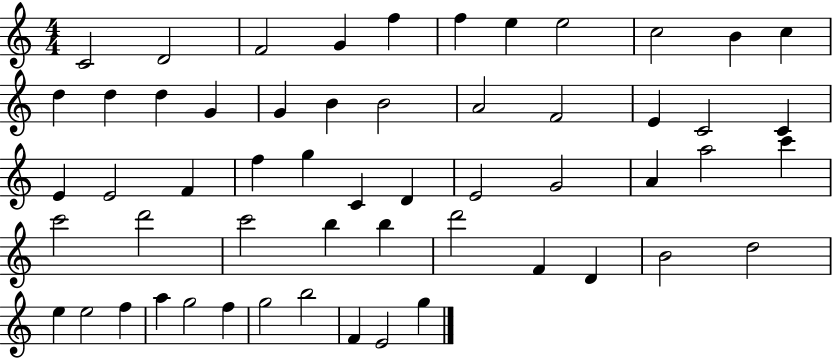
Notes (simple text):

C4/h D4/h F4/h G4/q F5/q F5/q E5/q E5/h C5/h B4/q C5/q D5/q D5/q D5/q G4/q G4/q B4/q B4/h A4/h F4/h E4/q C4/h C4/q E4/q E4/h F4/q F5/q G5/q C4/q D4/q E4/h G4/h A4/q A5/h C6/q C6/h D6/h C6/h B5/q B5/q D6/h F4/q D4/q B4/h D5/h E5/q E5/h F5/q A5/q G5/h F5/q G5/h B5/h F4/q E4/h G5/q